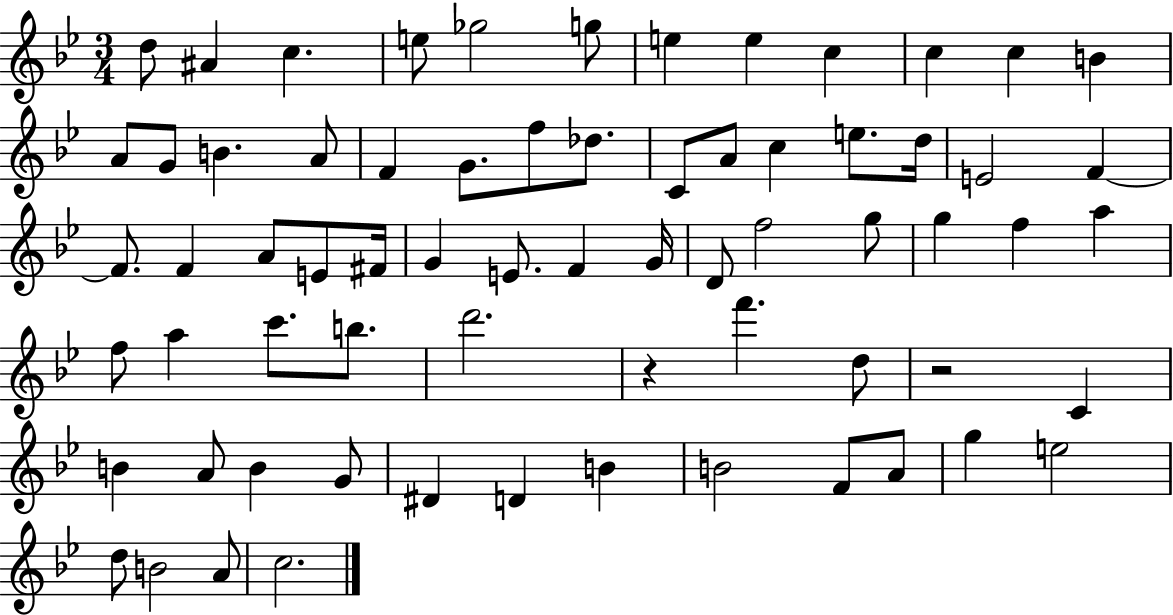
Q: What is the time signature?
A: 3/4